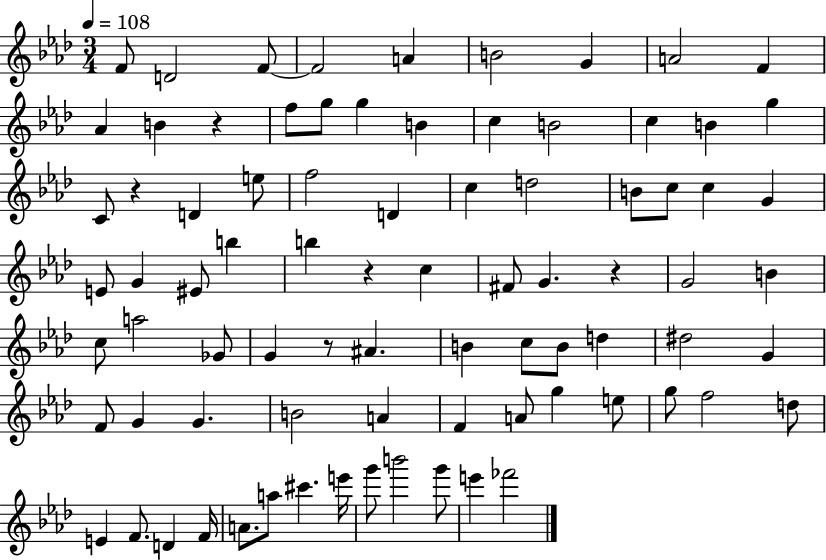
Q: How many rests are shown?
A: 5